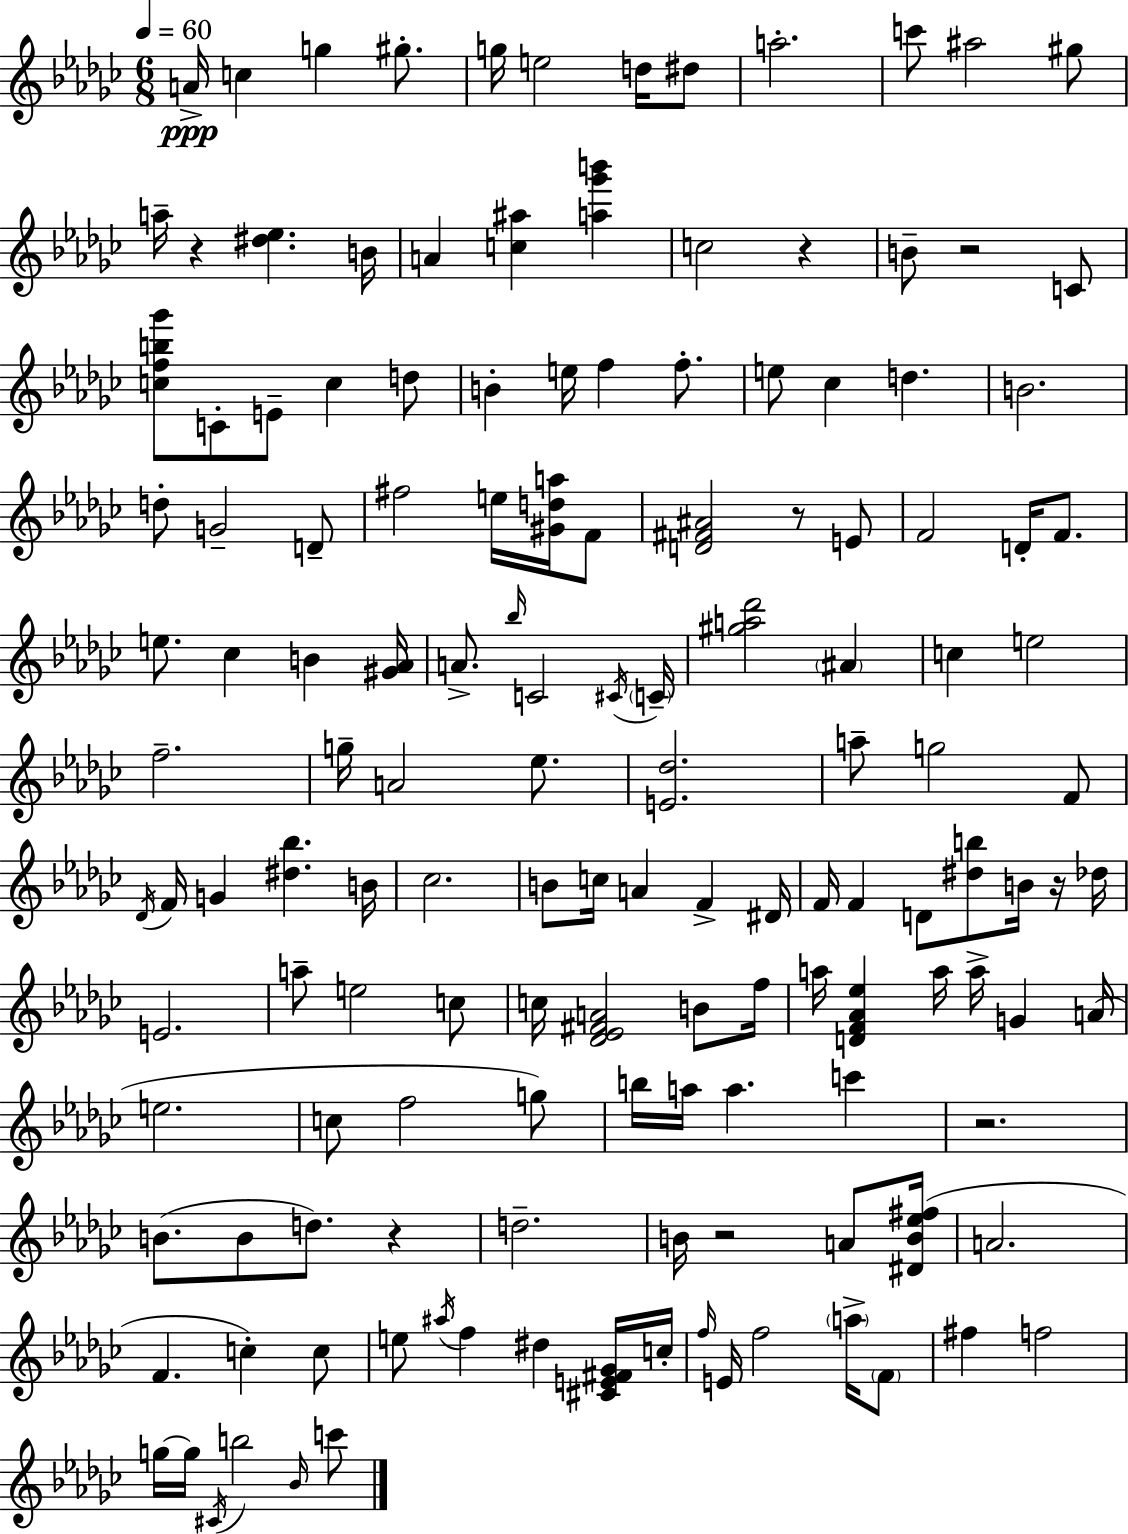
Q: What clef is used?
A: treble